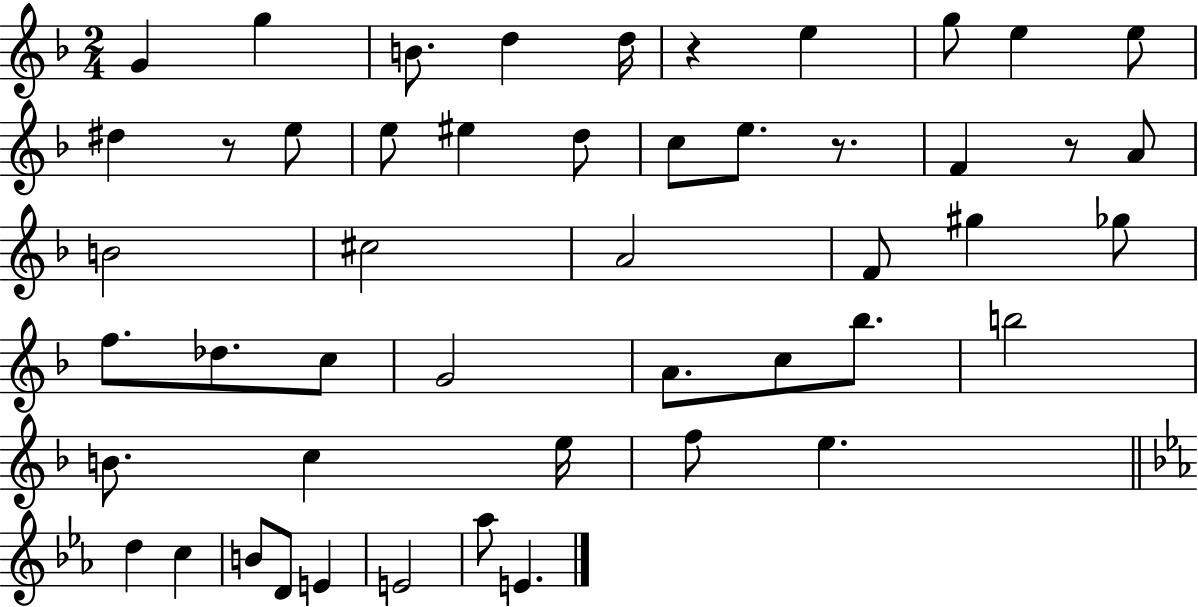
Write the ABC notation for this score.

X:1
T:
M:2/4
L:1/8
K:F
G2 g2 | =B3/2 d2 d/2 | z2 e2 | g e2 e |
^d2 z e | e ^e2 d | c e3/2 z3/2 | F2 z A |
=B4 | ^c4 | A4 | F ^g2 _g |
f3/2 _d3/2 c | G4 | A3/2 c b3/2 | =b4 |
=B3/2 c2 e/2 | f e3 ||
K:Cm
d2 c2 | =B D =E2 | =E4 | a =E3 |]